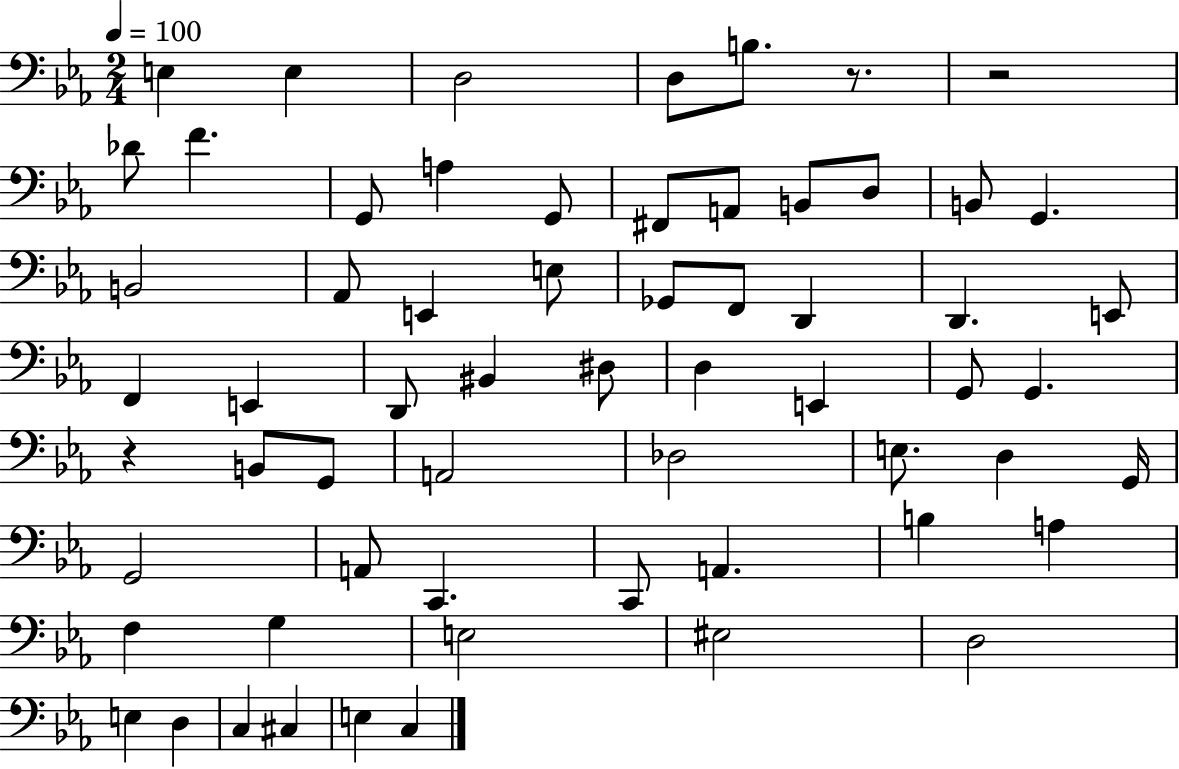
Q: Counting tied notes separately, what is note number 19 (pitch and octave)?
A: E2